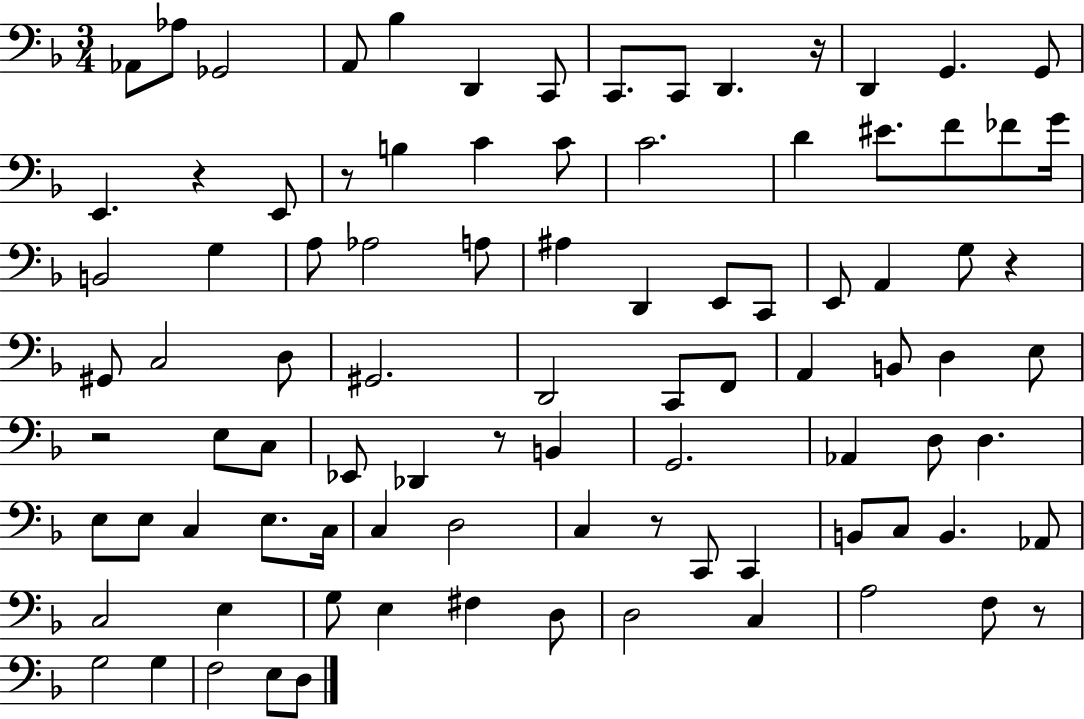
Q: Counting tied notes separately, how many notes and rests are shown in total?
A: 93